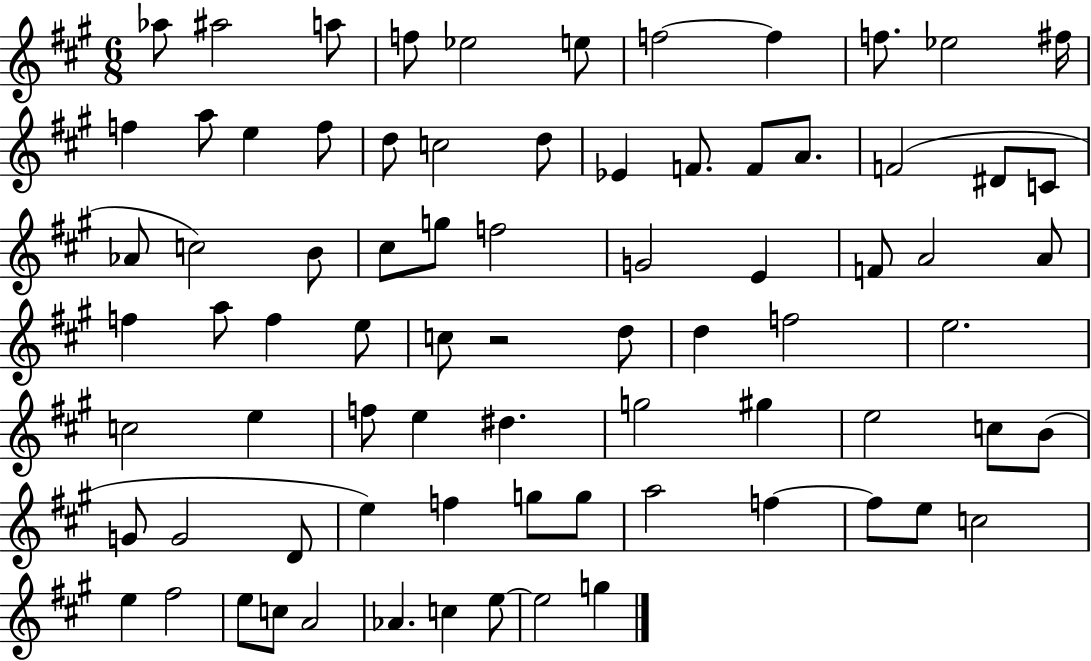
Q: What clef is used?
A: treble